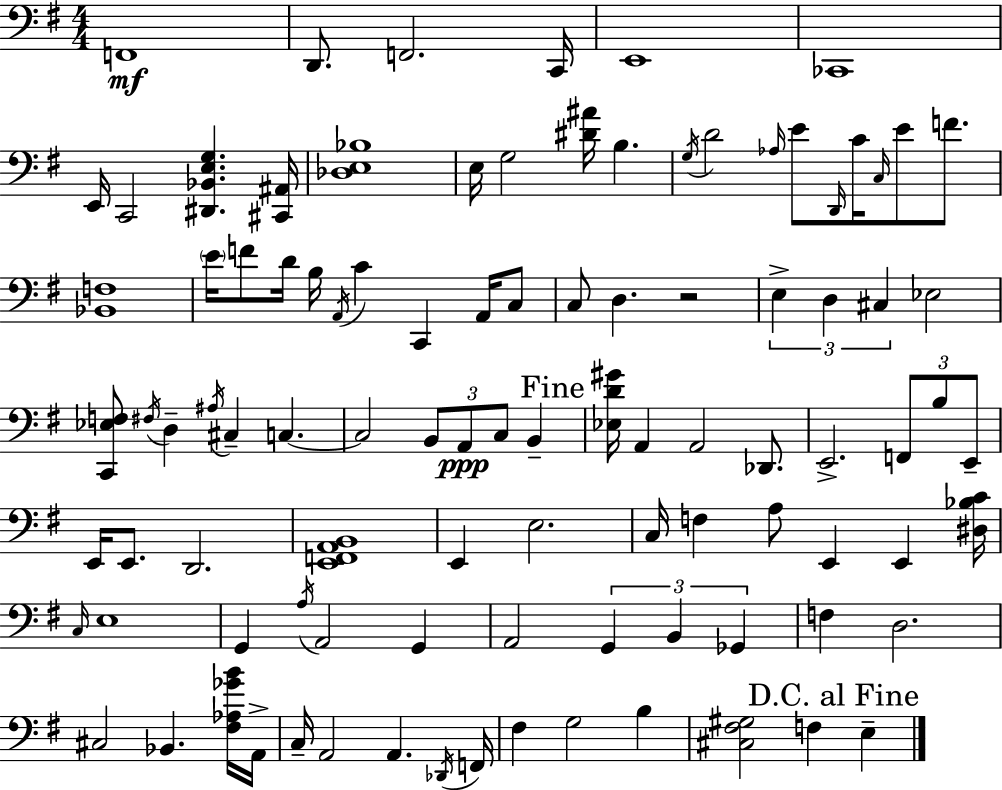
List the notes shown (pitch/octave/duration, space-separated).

F2/w D2/e. F2/h. C2/s E2/w Cb2/w E2/s C2/h [D#2,Bb2,E3,G3]/q. [C#2,A#2]/s [Db3,E3,Bb3]/w E3/s G3/h [D#4,A#4]/s B3/q. {G3/s} D4/h {Ab3/s} E4/e {D2/s} C4/s {C3/s} E4/e F4/e. [Bb2,F3]/w E4/s F4/e D4/s B3/s {A2/s} C4/q C2/q A2/s C3/e C3/e D3/q. R/h 3(E3/q D3/q C#3/q) Eb3/h [C2,Eb3,F3]/e {F#3/s} D3/q {A#3/s} C#3/q C3/q. C3/h 3(B2/e A2/e C3/e) B2/q [Eb3,D4,G#4]/s A2/q A2/h Db2/e. E2/h. 3(F2/e B3/e E2/e) E2/s E2/e. D2/h. [E2,F2,A2,B2]/w E2/q E3/h. C3/s F3/q A3/e E2/q E2/q [D#3,Bb3,C4]/s {C3/s} E3/w G2/q {A3/s} A2/h G2/q A2/h 3(G2/q B2/q Gb2/q) F3/q D3/h. C#3/h Bb2/q. [F#3,Ab3,Gb4,B4]/s A2/s C3/s A2/h A2/q. {Db2/s} F2/s F#3/q G3/h B3/q [C#3,F#3,G#3]/h F3/q E3/q